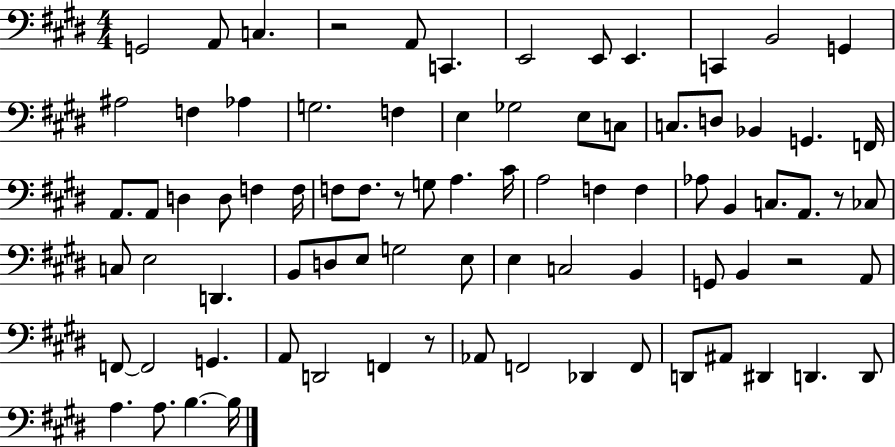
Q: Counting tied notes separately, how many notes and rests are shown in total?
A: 82